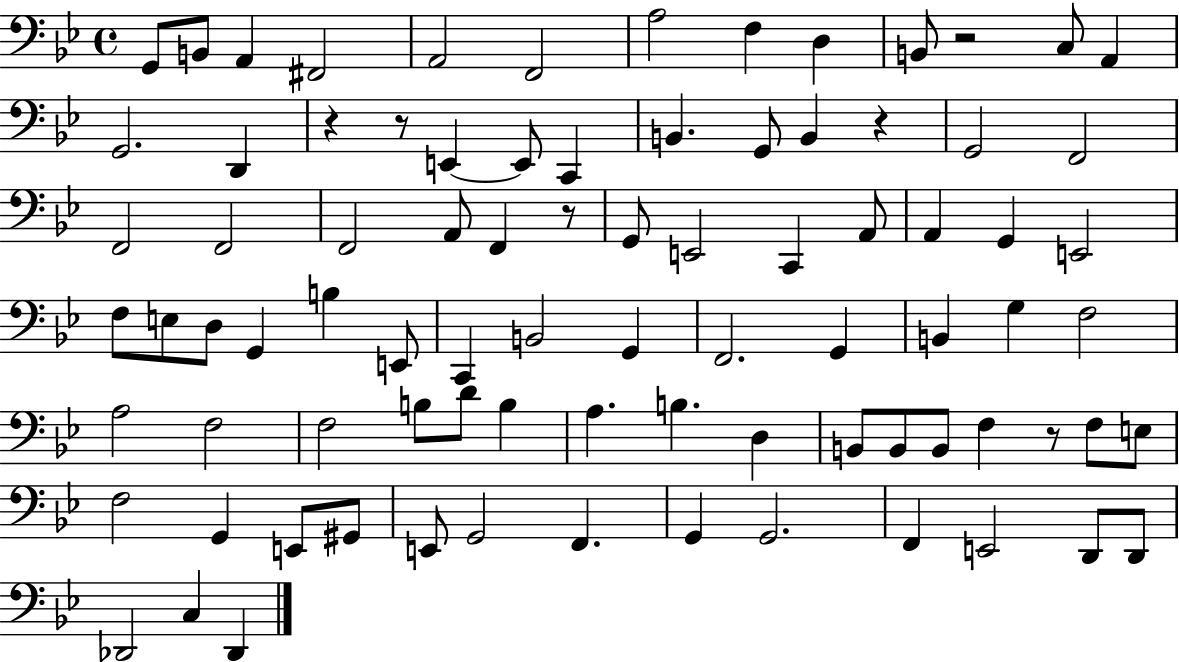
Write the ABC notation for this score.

X:1
T:
M:C
L:1/8
K:Bb clef=bass
G,, =B,, A,,2 ^F,,4 | A,,4 F,,4 | A,4 F,2 D,2 | =B,, z4 C, A,,2 |
G,,6 D,,2 | z2 z =E,,2- =E,, C,,2 | =B,,3 G,, =B,,2 z2 | G,,4 F,,4 |
F,,4 F,,4 | F,,4 A,, F,,2 z | G,, =E,,4 C,,2 A,, | A,,2 G,,2 =E,,4 |
F, =E, D, G,,2 =B,2 =E,, | C,,2 =B,,4 G,,2 | F,,6 G,,2 | =B,,2 G,2 F,4 |
A,4 F,4 | F,4 =B, D =B,2 | A,3 =B,3 D,2 | =B,, =B,, =B,, F,2 z F, =E, |
F,4 G,,2 =E,, ^G,, | =E,, G,,4 F,,3 | G,,2 G,,6 | F,,2 =E,,4 D,, D,, |
_D,,4 C,2 _D,,2 |]